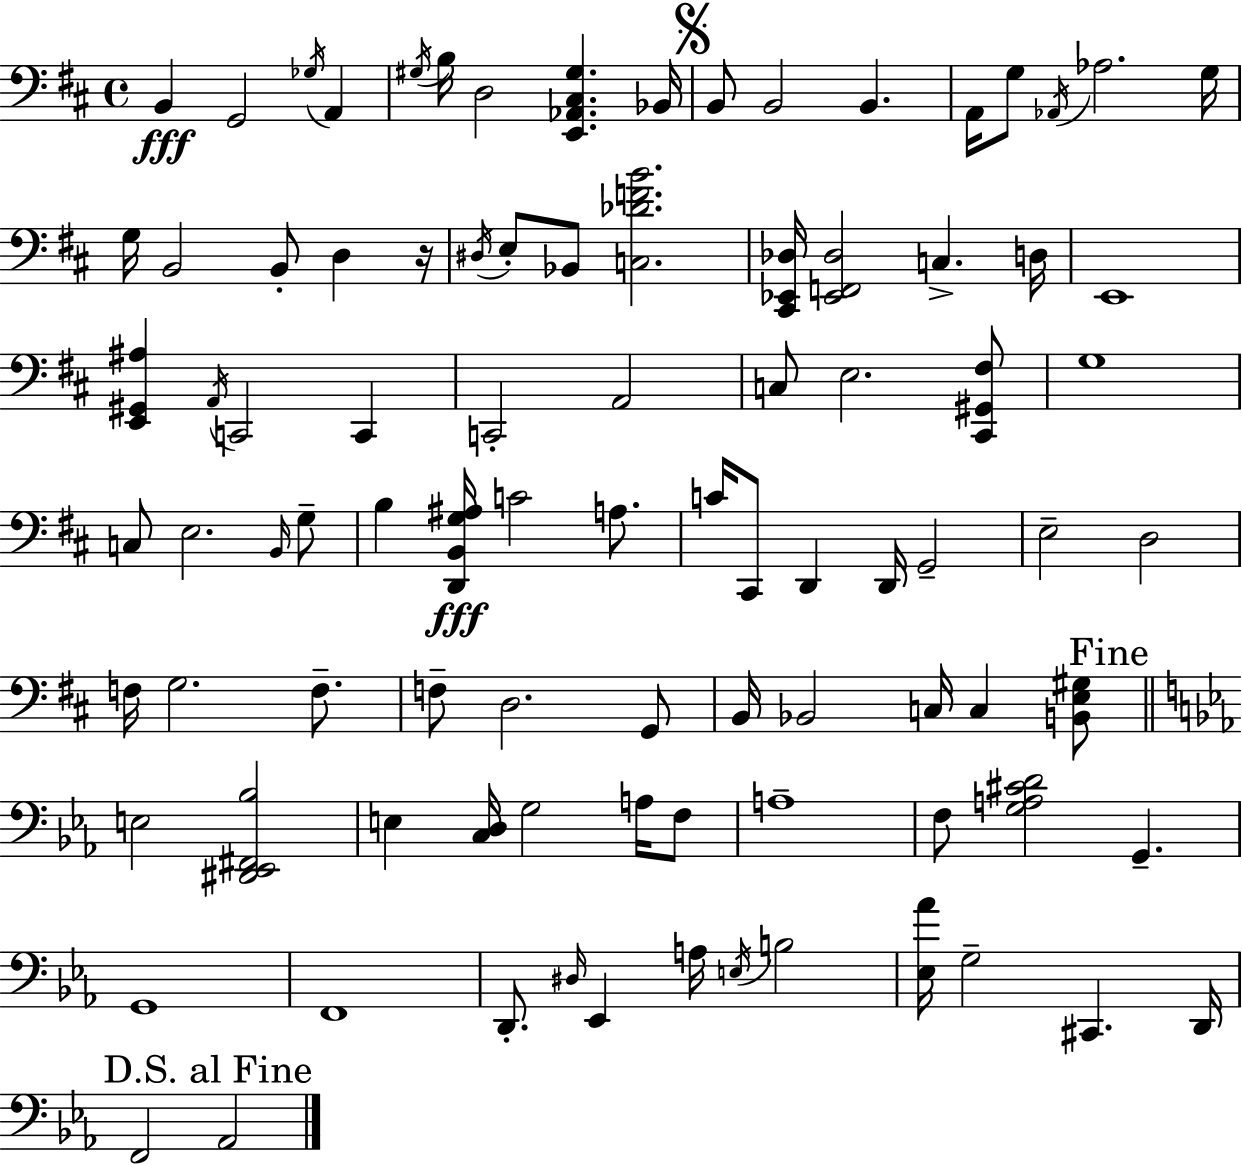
{
  \clef bass
  \time 4/4
  \defaultTimeSignature
  \key d \major
  b,4\fff g,2 \acciaccatura { ges16 } a,4 | \acciaccatura { gis16 } b16 d2 <e, aes, cis gis>4. bes,16 | \mark \markup { \musicglyph "scripts.segno" } b,8 b,2 b,4. | a,16 g8 \acciaccatura { aes,16 } aes2. g16 | \break g16 b,2 b,8-. d4 r16 | \acciaccatura { dis16 } e8-. bes,8 <c des' f' b'>2. | <cis, ees, des>16 <ees, f, des>2 c4.-> d16 | e,1 | \break <e, gis, ais>4 \acciaccatura { a,16 } c,2 c,4 | c,2-. a,2 | c8 e2. <cis, gis, fis>8 | g1 | \break c8 e2. \grace { b,16 } g8-- | b4 <d, b, g ais>16\fff c'2 a8. | c'16 cis,8 d,4 d,16 g,2-- | e2-- d2 | \break f16 g2. f8.-- | f8-- d2. g,8 | b,16 bes,2 c16 c4 <b, e gis>8 | \once \override Score.RehearsalMark.break-visibility = #begin-of-line-invisible \once \override Score.RehearsalMark.self-alignment-X = #RIGHT \mark "Fine" \bar "||" \break \key c \minor e2 <dis, ees, fis, bes>2 | e4 <c d>16 g2 a16 f8 | a1-- | f8 <g a cis' d'>2 g,4.-- | \break g,1 | f,1 | d,8.-. \grace { dis16 } ees,4 a16 \acciaccatura { e16 } b2 | <ees aes'>16 g2-- cis,4. d,16 | \break f,2 aes,2 | \once \override Score.RehearsalMark.break-visibility = #begin-of-line-invisible \once \override Score.RehearsalMark.self-alignment-X = #RIGHT \mark "D.S. al Fine" \bar "|."
}